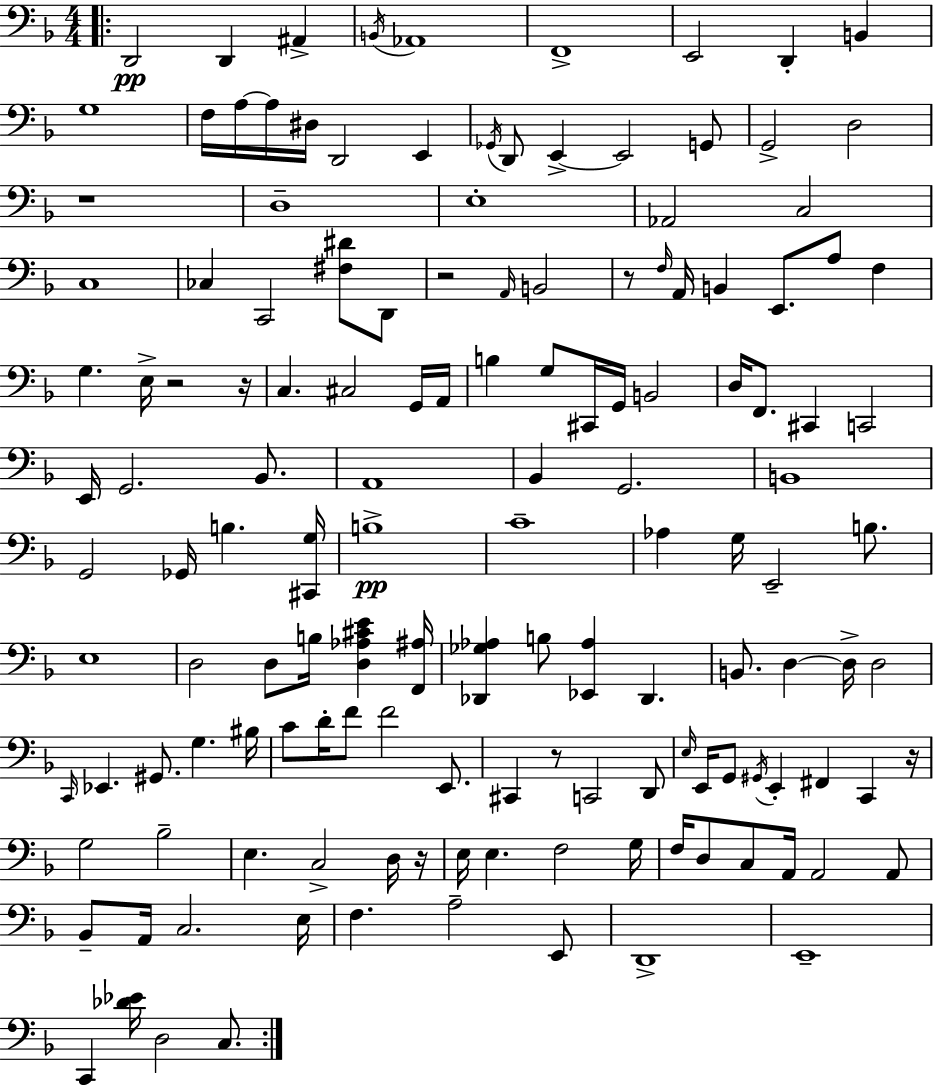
{
  \clef bass
  \numericTimeSignature
  \time 4/4
  \key f \major
  \repeat volta 2 { \bar ".|:" d,2\pp d,4 ais,4-> | \acciaccatura { b,16 } aes,1 | f,1-> | e,2 d,4-. b,4 | \break g1 | f16 a16~ a16 dis16 d,2 e,4 | \acciaccatura { ges,16 } d,8 e,4->~ e,2 g,8 | g,2-> d2 | \break r1 | d1-- | e1-. | aes,2 c2 | \break c1 | ces4 c,2 <fis dis'>8 d,8 | r2 \grace { a,16 } b,2 | r8 \grace { f16 } a,16 b,4 e,8. a8 f4 | \break g4. e16-> r2 r16 | c4. cis2 g,16 a,16 | b4 g8 cis,16 g,16 b,2 | d16 f,8. cis,4 c,2 | \break e,16 g,2. bes,8. | a,1 | bes,4 g,2. | b,1 | \break g,2 ges,16 b4. <cis, g>16 | b1->\pp | c'1-- | aes4 g16 e,2-- b8. | \break e1 | d2 d8 b16 <d aes cis' e'>4 <f, ais>16 | <des, ges aes>4 b8 <ees, aes>4 des,4. | b,8. d4~ d16-> d2 | \break \grace { c,16 } ees,4. gis,8. g4. bis16 | c'8 d'16-. f'8 f'2 e,8. | cis,4 r8 c,2 d,8 | \grace { e16 } e,16 g,8 \acciaccatura { gis,16 } e,4-. fis,4 c,4 r16 | \break g2 bes2-- | e4. c2-> d16 r16 | e16 e4. f2 g16 | f16 d8 c8 a,16 a,2 a,8 | \break bes,8-- a,16 c2. e16 | f4. a2-- e,8 | d,1-> | e,1-- | \break c,4 <des' ees'>16 d2 c8. | }
}